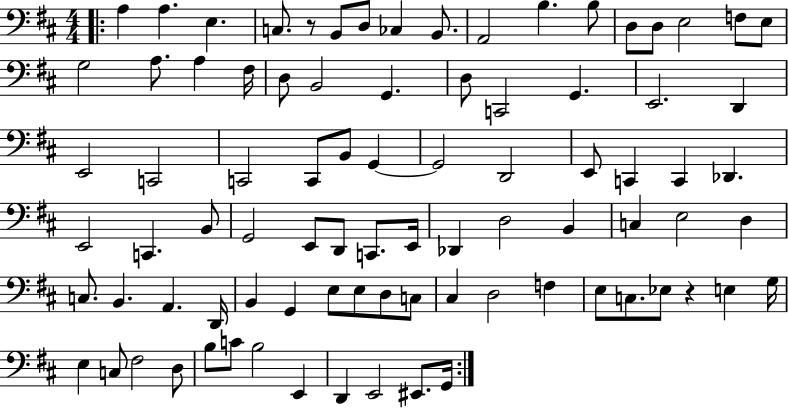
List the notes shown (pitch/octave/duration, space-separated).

A3/q A3/q. E3/q. C3/e. R/e B2/e D3/e Cb3/q B2/e. A2/h B3/q. B3/e D3/e D3/e E3/h F3/e E3/e G3/h A3/e. A3/q F#3/s D3/e B2/h G2/q. D3/e C2/h G2/q. E2/h. D2/q E2/h C2/h C2/h C2/e B2/e G2/q G2/h D2/h E2/e C2/q C2/q Db2/q. E2/h C2/q. B2/e G2/h E2/e D2/e C2/e. E2/s Db2/q D3/h B2/q C3/q E3/h D3/q C3/e. B2/q. A2/q. D2/s B2/q G2/q E3/e E3/e D3/e C3/e C#3/q D3/h F3/q E3/e C3/e. Eb3/e R/q E3/q G3/s E3/q C3/e F#3/h D3/e B3/e C4/e B3/h E2/q D2/q E2/h E#2/e. G2/s